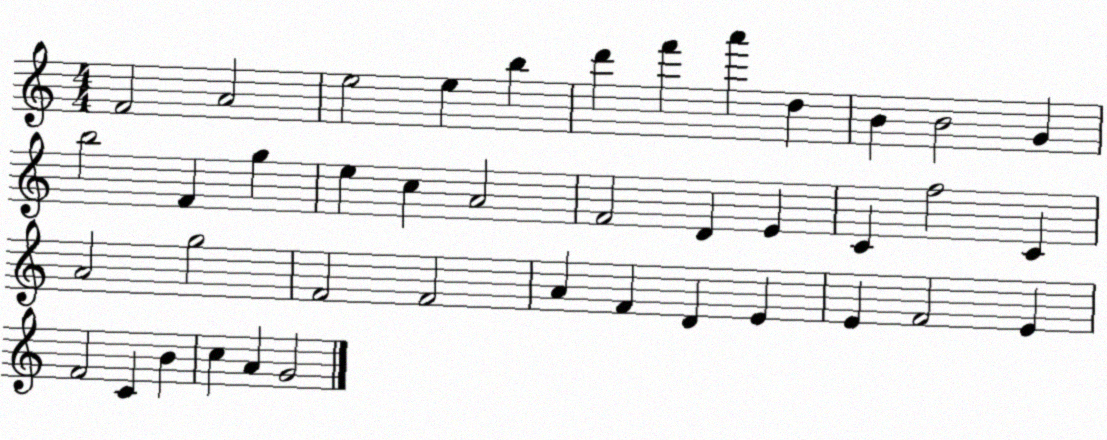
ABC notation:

X:1
T:
M:4/4
L:1/8
K:C
F4 A4 | e4 e2 b2 | d'2 f'2 a'2 d2 | B2 B4 G2 |
b4 F2 g2 | e2 c2 A4 | F4 D2 E2 | C2 f4 C2 |
A4 g4 | F4 F4 | A2 F2 D2 E2 | E2 F4 E2 |
F4 C2 B2 | c2 A2 G4 |]